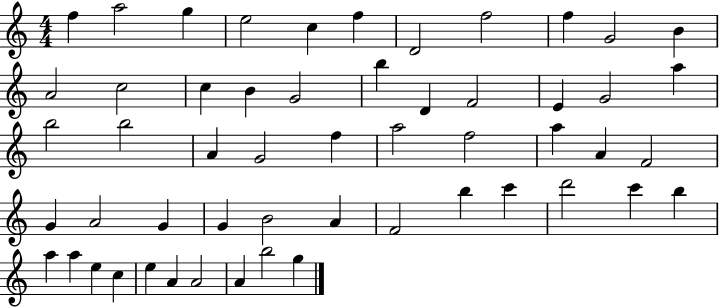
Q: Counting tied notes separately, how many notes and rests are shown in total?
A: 54